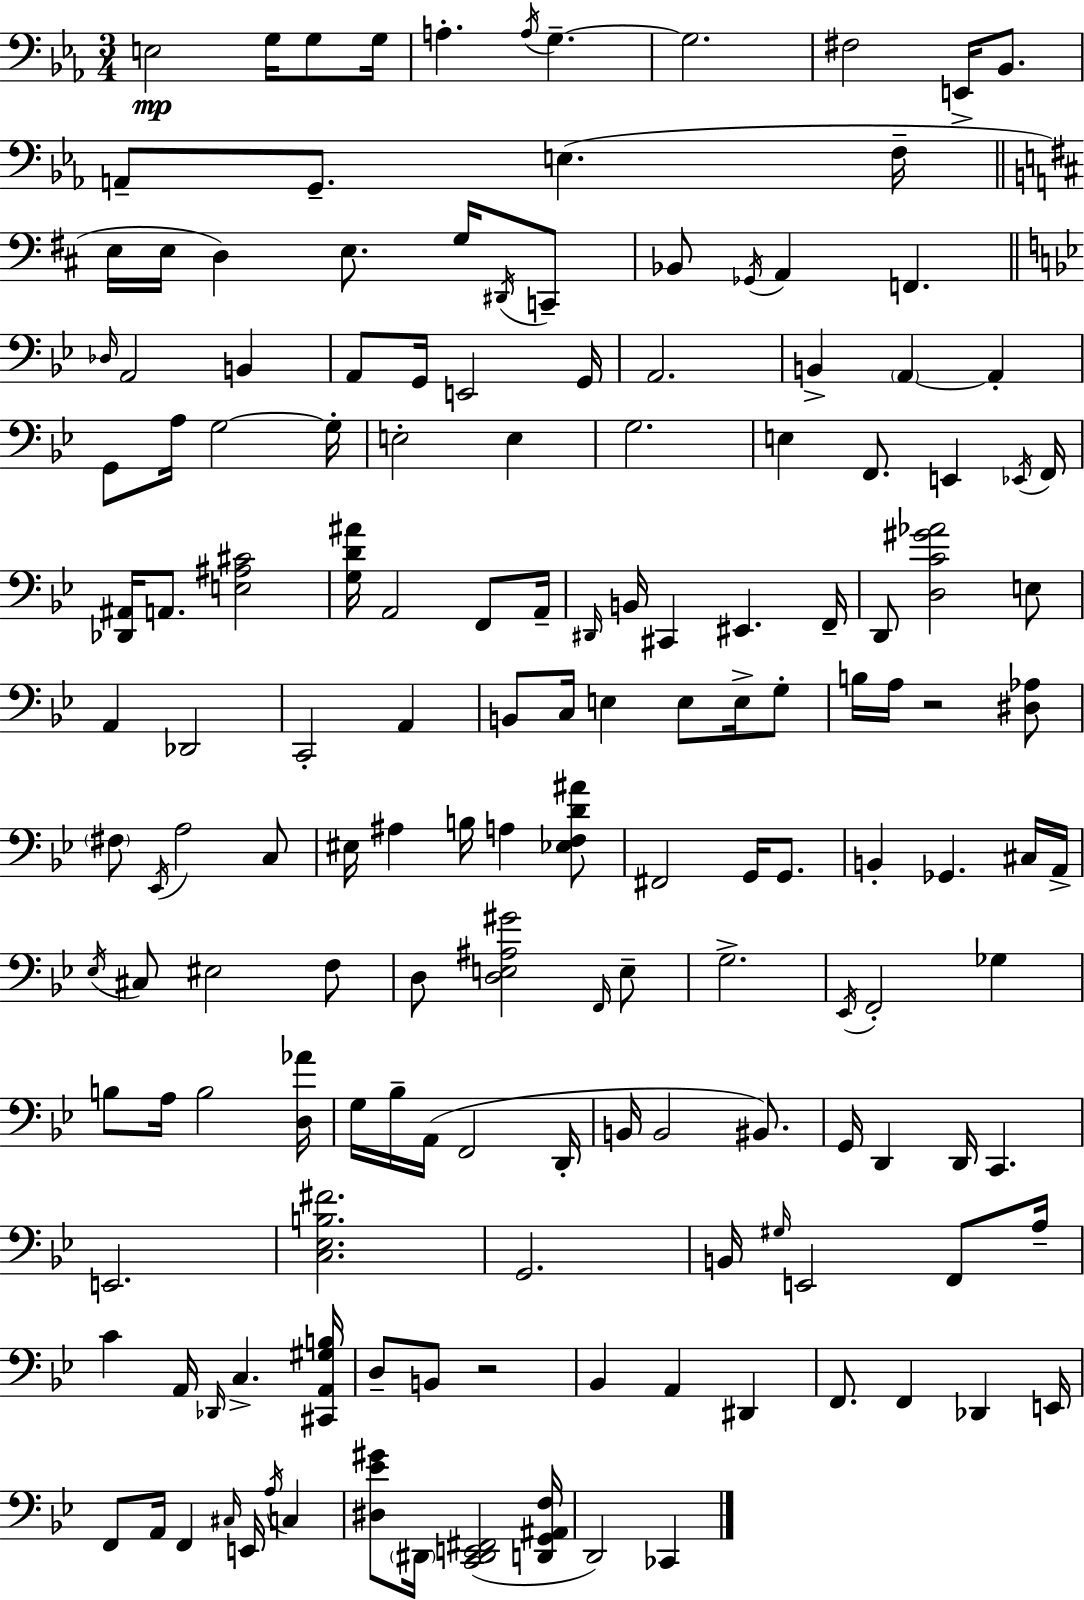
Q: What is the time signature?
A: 3/4